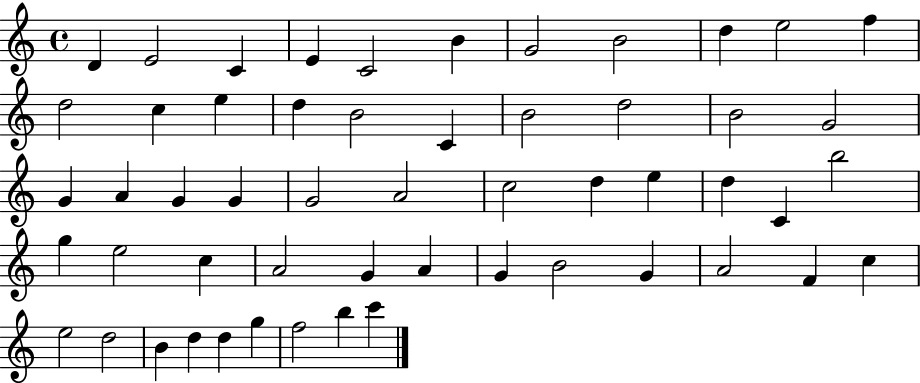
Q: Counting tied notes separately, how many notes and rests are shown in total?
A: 54